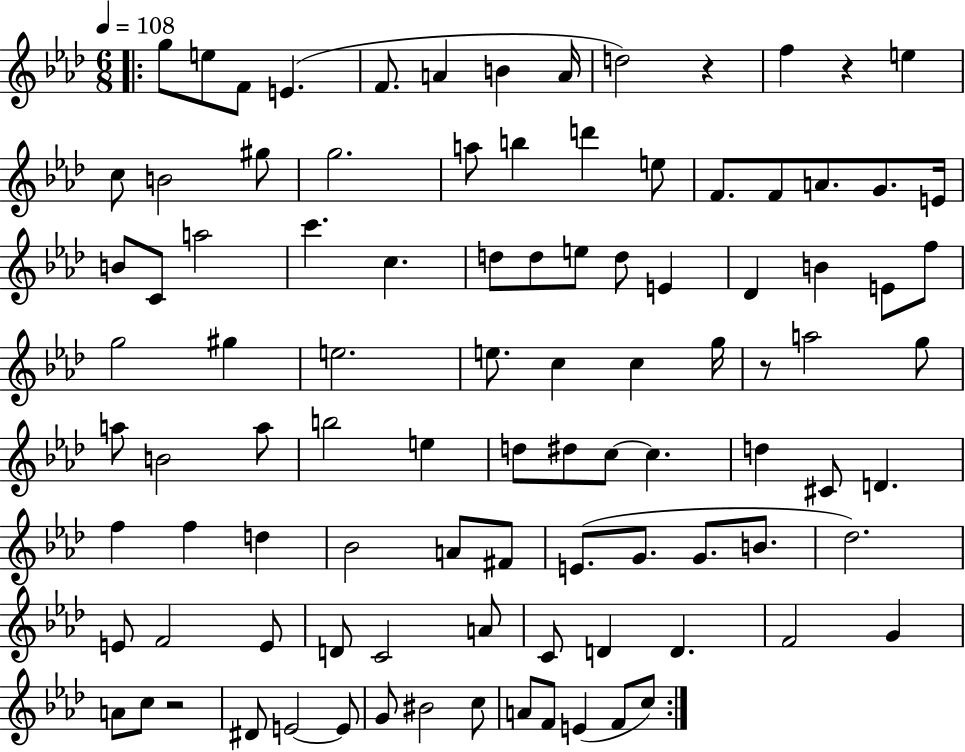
{
  \clef treble
  \numericTimeSignature
  \time 6/8
  \key aes \major
  \tempo 4 = 108
  \repeat volta 2 { \bar ".|:" g''8 e''8 f'8 e'4.( | f'8. a'4 b'4 a'16 | d''2) r4 | f''4 r4 e''4 | \break c''8 b'2 gis''8 | g''2. | a''8 b''4 d'''4 e''8 | f'8. f'8 a'8. g'8. e'16 | \break b'8 c'8 a''2 | c'''4. c''4. | d''8 d''8 e''8 d''8 e'4 | des'4 b'4 e'8 f''8 | \break g''2 gis''4 | e''2. | e''8. c''4 c''4 g''16 | r8 a''2 g''8 | \break a''8 b'2 a''8 | b''2 e''4 | d''8 dis''8 c''8~ c''4. | d''4 cis'8 d'4. | \break f''4 f''4 d''4 | bes'2 a'8 fis'8 | e'8.( g'8. g'8. b'8. | des''2.) | \break e'8 f'2 e'8 | d'8 c'2 a'8 | c'8 d'4 d'4. | f'2 g'4 | \break a'8 c''8 r2 | dis'8 e'2~ e'8 | g'8 bis'2 c''8 | a'8 f'8 e'4( f'8 c''8) | \break }
}